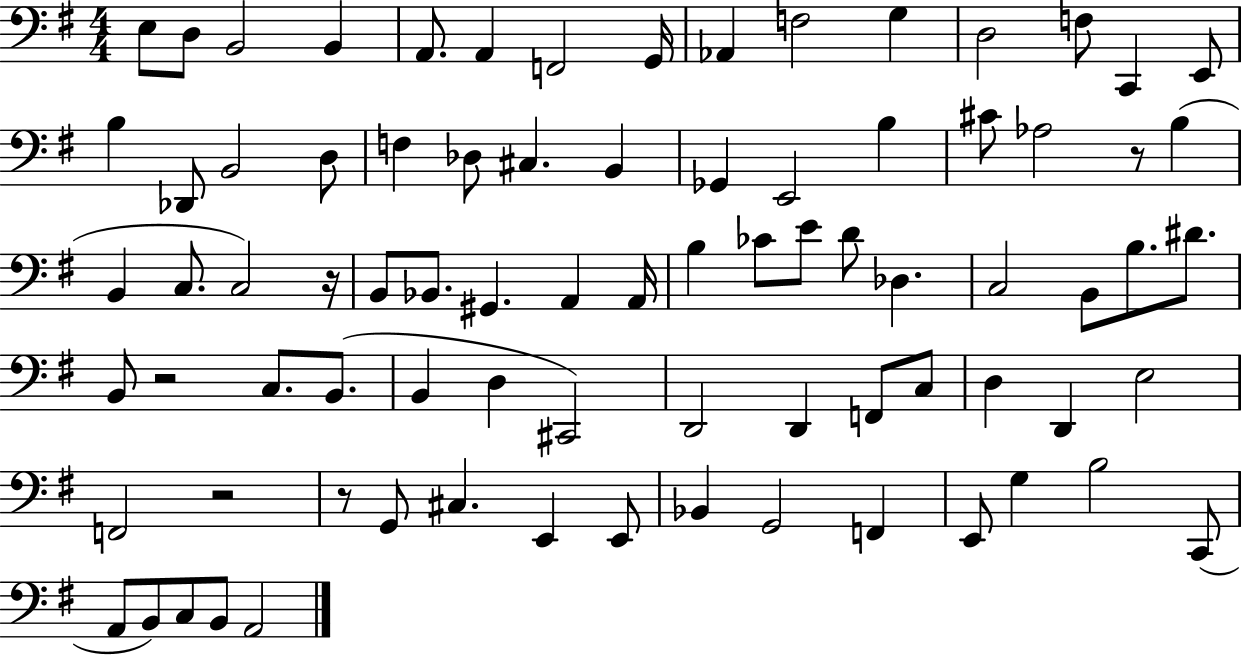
{
  \clef bass
  \numericTimeSignature
  \time 4/4
  \key g \major
  e8 d8 b,2 b,4 | a,8. a,4 f,2 g,16 | aes,4 f2 g4 | d2 f8 c,4 e,8 | \break b4 des,8 b,2 d8 | f4 des8 cis4. b,4 | ges,4 e,2 b4 | cis'8 aes2 r8 b4( | \break b,4 c8. c2) r16 | b,8 bes,8. gis,4. a,4 a,16 | b4 ces'8 e'8 d'8 des4. | c2 b,8 b8. dis'8. | \break b,8 r2 c8. b,8.( | b,4 d4 cis,2) | d,2 d,4 f,8 c8 | d4 d,4 e2 | \break f,2 r2 | r8 g,8 cis4. e,4 e,8 | bes,4 g,2 f,4 | e,8 g4 b2 c,8( | \break a,8 b,8) c8 b,8 a,2 | \bar "|."
}